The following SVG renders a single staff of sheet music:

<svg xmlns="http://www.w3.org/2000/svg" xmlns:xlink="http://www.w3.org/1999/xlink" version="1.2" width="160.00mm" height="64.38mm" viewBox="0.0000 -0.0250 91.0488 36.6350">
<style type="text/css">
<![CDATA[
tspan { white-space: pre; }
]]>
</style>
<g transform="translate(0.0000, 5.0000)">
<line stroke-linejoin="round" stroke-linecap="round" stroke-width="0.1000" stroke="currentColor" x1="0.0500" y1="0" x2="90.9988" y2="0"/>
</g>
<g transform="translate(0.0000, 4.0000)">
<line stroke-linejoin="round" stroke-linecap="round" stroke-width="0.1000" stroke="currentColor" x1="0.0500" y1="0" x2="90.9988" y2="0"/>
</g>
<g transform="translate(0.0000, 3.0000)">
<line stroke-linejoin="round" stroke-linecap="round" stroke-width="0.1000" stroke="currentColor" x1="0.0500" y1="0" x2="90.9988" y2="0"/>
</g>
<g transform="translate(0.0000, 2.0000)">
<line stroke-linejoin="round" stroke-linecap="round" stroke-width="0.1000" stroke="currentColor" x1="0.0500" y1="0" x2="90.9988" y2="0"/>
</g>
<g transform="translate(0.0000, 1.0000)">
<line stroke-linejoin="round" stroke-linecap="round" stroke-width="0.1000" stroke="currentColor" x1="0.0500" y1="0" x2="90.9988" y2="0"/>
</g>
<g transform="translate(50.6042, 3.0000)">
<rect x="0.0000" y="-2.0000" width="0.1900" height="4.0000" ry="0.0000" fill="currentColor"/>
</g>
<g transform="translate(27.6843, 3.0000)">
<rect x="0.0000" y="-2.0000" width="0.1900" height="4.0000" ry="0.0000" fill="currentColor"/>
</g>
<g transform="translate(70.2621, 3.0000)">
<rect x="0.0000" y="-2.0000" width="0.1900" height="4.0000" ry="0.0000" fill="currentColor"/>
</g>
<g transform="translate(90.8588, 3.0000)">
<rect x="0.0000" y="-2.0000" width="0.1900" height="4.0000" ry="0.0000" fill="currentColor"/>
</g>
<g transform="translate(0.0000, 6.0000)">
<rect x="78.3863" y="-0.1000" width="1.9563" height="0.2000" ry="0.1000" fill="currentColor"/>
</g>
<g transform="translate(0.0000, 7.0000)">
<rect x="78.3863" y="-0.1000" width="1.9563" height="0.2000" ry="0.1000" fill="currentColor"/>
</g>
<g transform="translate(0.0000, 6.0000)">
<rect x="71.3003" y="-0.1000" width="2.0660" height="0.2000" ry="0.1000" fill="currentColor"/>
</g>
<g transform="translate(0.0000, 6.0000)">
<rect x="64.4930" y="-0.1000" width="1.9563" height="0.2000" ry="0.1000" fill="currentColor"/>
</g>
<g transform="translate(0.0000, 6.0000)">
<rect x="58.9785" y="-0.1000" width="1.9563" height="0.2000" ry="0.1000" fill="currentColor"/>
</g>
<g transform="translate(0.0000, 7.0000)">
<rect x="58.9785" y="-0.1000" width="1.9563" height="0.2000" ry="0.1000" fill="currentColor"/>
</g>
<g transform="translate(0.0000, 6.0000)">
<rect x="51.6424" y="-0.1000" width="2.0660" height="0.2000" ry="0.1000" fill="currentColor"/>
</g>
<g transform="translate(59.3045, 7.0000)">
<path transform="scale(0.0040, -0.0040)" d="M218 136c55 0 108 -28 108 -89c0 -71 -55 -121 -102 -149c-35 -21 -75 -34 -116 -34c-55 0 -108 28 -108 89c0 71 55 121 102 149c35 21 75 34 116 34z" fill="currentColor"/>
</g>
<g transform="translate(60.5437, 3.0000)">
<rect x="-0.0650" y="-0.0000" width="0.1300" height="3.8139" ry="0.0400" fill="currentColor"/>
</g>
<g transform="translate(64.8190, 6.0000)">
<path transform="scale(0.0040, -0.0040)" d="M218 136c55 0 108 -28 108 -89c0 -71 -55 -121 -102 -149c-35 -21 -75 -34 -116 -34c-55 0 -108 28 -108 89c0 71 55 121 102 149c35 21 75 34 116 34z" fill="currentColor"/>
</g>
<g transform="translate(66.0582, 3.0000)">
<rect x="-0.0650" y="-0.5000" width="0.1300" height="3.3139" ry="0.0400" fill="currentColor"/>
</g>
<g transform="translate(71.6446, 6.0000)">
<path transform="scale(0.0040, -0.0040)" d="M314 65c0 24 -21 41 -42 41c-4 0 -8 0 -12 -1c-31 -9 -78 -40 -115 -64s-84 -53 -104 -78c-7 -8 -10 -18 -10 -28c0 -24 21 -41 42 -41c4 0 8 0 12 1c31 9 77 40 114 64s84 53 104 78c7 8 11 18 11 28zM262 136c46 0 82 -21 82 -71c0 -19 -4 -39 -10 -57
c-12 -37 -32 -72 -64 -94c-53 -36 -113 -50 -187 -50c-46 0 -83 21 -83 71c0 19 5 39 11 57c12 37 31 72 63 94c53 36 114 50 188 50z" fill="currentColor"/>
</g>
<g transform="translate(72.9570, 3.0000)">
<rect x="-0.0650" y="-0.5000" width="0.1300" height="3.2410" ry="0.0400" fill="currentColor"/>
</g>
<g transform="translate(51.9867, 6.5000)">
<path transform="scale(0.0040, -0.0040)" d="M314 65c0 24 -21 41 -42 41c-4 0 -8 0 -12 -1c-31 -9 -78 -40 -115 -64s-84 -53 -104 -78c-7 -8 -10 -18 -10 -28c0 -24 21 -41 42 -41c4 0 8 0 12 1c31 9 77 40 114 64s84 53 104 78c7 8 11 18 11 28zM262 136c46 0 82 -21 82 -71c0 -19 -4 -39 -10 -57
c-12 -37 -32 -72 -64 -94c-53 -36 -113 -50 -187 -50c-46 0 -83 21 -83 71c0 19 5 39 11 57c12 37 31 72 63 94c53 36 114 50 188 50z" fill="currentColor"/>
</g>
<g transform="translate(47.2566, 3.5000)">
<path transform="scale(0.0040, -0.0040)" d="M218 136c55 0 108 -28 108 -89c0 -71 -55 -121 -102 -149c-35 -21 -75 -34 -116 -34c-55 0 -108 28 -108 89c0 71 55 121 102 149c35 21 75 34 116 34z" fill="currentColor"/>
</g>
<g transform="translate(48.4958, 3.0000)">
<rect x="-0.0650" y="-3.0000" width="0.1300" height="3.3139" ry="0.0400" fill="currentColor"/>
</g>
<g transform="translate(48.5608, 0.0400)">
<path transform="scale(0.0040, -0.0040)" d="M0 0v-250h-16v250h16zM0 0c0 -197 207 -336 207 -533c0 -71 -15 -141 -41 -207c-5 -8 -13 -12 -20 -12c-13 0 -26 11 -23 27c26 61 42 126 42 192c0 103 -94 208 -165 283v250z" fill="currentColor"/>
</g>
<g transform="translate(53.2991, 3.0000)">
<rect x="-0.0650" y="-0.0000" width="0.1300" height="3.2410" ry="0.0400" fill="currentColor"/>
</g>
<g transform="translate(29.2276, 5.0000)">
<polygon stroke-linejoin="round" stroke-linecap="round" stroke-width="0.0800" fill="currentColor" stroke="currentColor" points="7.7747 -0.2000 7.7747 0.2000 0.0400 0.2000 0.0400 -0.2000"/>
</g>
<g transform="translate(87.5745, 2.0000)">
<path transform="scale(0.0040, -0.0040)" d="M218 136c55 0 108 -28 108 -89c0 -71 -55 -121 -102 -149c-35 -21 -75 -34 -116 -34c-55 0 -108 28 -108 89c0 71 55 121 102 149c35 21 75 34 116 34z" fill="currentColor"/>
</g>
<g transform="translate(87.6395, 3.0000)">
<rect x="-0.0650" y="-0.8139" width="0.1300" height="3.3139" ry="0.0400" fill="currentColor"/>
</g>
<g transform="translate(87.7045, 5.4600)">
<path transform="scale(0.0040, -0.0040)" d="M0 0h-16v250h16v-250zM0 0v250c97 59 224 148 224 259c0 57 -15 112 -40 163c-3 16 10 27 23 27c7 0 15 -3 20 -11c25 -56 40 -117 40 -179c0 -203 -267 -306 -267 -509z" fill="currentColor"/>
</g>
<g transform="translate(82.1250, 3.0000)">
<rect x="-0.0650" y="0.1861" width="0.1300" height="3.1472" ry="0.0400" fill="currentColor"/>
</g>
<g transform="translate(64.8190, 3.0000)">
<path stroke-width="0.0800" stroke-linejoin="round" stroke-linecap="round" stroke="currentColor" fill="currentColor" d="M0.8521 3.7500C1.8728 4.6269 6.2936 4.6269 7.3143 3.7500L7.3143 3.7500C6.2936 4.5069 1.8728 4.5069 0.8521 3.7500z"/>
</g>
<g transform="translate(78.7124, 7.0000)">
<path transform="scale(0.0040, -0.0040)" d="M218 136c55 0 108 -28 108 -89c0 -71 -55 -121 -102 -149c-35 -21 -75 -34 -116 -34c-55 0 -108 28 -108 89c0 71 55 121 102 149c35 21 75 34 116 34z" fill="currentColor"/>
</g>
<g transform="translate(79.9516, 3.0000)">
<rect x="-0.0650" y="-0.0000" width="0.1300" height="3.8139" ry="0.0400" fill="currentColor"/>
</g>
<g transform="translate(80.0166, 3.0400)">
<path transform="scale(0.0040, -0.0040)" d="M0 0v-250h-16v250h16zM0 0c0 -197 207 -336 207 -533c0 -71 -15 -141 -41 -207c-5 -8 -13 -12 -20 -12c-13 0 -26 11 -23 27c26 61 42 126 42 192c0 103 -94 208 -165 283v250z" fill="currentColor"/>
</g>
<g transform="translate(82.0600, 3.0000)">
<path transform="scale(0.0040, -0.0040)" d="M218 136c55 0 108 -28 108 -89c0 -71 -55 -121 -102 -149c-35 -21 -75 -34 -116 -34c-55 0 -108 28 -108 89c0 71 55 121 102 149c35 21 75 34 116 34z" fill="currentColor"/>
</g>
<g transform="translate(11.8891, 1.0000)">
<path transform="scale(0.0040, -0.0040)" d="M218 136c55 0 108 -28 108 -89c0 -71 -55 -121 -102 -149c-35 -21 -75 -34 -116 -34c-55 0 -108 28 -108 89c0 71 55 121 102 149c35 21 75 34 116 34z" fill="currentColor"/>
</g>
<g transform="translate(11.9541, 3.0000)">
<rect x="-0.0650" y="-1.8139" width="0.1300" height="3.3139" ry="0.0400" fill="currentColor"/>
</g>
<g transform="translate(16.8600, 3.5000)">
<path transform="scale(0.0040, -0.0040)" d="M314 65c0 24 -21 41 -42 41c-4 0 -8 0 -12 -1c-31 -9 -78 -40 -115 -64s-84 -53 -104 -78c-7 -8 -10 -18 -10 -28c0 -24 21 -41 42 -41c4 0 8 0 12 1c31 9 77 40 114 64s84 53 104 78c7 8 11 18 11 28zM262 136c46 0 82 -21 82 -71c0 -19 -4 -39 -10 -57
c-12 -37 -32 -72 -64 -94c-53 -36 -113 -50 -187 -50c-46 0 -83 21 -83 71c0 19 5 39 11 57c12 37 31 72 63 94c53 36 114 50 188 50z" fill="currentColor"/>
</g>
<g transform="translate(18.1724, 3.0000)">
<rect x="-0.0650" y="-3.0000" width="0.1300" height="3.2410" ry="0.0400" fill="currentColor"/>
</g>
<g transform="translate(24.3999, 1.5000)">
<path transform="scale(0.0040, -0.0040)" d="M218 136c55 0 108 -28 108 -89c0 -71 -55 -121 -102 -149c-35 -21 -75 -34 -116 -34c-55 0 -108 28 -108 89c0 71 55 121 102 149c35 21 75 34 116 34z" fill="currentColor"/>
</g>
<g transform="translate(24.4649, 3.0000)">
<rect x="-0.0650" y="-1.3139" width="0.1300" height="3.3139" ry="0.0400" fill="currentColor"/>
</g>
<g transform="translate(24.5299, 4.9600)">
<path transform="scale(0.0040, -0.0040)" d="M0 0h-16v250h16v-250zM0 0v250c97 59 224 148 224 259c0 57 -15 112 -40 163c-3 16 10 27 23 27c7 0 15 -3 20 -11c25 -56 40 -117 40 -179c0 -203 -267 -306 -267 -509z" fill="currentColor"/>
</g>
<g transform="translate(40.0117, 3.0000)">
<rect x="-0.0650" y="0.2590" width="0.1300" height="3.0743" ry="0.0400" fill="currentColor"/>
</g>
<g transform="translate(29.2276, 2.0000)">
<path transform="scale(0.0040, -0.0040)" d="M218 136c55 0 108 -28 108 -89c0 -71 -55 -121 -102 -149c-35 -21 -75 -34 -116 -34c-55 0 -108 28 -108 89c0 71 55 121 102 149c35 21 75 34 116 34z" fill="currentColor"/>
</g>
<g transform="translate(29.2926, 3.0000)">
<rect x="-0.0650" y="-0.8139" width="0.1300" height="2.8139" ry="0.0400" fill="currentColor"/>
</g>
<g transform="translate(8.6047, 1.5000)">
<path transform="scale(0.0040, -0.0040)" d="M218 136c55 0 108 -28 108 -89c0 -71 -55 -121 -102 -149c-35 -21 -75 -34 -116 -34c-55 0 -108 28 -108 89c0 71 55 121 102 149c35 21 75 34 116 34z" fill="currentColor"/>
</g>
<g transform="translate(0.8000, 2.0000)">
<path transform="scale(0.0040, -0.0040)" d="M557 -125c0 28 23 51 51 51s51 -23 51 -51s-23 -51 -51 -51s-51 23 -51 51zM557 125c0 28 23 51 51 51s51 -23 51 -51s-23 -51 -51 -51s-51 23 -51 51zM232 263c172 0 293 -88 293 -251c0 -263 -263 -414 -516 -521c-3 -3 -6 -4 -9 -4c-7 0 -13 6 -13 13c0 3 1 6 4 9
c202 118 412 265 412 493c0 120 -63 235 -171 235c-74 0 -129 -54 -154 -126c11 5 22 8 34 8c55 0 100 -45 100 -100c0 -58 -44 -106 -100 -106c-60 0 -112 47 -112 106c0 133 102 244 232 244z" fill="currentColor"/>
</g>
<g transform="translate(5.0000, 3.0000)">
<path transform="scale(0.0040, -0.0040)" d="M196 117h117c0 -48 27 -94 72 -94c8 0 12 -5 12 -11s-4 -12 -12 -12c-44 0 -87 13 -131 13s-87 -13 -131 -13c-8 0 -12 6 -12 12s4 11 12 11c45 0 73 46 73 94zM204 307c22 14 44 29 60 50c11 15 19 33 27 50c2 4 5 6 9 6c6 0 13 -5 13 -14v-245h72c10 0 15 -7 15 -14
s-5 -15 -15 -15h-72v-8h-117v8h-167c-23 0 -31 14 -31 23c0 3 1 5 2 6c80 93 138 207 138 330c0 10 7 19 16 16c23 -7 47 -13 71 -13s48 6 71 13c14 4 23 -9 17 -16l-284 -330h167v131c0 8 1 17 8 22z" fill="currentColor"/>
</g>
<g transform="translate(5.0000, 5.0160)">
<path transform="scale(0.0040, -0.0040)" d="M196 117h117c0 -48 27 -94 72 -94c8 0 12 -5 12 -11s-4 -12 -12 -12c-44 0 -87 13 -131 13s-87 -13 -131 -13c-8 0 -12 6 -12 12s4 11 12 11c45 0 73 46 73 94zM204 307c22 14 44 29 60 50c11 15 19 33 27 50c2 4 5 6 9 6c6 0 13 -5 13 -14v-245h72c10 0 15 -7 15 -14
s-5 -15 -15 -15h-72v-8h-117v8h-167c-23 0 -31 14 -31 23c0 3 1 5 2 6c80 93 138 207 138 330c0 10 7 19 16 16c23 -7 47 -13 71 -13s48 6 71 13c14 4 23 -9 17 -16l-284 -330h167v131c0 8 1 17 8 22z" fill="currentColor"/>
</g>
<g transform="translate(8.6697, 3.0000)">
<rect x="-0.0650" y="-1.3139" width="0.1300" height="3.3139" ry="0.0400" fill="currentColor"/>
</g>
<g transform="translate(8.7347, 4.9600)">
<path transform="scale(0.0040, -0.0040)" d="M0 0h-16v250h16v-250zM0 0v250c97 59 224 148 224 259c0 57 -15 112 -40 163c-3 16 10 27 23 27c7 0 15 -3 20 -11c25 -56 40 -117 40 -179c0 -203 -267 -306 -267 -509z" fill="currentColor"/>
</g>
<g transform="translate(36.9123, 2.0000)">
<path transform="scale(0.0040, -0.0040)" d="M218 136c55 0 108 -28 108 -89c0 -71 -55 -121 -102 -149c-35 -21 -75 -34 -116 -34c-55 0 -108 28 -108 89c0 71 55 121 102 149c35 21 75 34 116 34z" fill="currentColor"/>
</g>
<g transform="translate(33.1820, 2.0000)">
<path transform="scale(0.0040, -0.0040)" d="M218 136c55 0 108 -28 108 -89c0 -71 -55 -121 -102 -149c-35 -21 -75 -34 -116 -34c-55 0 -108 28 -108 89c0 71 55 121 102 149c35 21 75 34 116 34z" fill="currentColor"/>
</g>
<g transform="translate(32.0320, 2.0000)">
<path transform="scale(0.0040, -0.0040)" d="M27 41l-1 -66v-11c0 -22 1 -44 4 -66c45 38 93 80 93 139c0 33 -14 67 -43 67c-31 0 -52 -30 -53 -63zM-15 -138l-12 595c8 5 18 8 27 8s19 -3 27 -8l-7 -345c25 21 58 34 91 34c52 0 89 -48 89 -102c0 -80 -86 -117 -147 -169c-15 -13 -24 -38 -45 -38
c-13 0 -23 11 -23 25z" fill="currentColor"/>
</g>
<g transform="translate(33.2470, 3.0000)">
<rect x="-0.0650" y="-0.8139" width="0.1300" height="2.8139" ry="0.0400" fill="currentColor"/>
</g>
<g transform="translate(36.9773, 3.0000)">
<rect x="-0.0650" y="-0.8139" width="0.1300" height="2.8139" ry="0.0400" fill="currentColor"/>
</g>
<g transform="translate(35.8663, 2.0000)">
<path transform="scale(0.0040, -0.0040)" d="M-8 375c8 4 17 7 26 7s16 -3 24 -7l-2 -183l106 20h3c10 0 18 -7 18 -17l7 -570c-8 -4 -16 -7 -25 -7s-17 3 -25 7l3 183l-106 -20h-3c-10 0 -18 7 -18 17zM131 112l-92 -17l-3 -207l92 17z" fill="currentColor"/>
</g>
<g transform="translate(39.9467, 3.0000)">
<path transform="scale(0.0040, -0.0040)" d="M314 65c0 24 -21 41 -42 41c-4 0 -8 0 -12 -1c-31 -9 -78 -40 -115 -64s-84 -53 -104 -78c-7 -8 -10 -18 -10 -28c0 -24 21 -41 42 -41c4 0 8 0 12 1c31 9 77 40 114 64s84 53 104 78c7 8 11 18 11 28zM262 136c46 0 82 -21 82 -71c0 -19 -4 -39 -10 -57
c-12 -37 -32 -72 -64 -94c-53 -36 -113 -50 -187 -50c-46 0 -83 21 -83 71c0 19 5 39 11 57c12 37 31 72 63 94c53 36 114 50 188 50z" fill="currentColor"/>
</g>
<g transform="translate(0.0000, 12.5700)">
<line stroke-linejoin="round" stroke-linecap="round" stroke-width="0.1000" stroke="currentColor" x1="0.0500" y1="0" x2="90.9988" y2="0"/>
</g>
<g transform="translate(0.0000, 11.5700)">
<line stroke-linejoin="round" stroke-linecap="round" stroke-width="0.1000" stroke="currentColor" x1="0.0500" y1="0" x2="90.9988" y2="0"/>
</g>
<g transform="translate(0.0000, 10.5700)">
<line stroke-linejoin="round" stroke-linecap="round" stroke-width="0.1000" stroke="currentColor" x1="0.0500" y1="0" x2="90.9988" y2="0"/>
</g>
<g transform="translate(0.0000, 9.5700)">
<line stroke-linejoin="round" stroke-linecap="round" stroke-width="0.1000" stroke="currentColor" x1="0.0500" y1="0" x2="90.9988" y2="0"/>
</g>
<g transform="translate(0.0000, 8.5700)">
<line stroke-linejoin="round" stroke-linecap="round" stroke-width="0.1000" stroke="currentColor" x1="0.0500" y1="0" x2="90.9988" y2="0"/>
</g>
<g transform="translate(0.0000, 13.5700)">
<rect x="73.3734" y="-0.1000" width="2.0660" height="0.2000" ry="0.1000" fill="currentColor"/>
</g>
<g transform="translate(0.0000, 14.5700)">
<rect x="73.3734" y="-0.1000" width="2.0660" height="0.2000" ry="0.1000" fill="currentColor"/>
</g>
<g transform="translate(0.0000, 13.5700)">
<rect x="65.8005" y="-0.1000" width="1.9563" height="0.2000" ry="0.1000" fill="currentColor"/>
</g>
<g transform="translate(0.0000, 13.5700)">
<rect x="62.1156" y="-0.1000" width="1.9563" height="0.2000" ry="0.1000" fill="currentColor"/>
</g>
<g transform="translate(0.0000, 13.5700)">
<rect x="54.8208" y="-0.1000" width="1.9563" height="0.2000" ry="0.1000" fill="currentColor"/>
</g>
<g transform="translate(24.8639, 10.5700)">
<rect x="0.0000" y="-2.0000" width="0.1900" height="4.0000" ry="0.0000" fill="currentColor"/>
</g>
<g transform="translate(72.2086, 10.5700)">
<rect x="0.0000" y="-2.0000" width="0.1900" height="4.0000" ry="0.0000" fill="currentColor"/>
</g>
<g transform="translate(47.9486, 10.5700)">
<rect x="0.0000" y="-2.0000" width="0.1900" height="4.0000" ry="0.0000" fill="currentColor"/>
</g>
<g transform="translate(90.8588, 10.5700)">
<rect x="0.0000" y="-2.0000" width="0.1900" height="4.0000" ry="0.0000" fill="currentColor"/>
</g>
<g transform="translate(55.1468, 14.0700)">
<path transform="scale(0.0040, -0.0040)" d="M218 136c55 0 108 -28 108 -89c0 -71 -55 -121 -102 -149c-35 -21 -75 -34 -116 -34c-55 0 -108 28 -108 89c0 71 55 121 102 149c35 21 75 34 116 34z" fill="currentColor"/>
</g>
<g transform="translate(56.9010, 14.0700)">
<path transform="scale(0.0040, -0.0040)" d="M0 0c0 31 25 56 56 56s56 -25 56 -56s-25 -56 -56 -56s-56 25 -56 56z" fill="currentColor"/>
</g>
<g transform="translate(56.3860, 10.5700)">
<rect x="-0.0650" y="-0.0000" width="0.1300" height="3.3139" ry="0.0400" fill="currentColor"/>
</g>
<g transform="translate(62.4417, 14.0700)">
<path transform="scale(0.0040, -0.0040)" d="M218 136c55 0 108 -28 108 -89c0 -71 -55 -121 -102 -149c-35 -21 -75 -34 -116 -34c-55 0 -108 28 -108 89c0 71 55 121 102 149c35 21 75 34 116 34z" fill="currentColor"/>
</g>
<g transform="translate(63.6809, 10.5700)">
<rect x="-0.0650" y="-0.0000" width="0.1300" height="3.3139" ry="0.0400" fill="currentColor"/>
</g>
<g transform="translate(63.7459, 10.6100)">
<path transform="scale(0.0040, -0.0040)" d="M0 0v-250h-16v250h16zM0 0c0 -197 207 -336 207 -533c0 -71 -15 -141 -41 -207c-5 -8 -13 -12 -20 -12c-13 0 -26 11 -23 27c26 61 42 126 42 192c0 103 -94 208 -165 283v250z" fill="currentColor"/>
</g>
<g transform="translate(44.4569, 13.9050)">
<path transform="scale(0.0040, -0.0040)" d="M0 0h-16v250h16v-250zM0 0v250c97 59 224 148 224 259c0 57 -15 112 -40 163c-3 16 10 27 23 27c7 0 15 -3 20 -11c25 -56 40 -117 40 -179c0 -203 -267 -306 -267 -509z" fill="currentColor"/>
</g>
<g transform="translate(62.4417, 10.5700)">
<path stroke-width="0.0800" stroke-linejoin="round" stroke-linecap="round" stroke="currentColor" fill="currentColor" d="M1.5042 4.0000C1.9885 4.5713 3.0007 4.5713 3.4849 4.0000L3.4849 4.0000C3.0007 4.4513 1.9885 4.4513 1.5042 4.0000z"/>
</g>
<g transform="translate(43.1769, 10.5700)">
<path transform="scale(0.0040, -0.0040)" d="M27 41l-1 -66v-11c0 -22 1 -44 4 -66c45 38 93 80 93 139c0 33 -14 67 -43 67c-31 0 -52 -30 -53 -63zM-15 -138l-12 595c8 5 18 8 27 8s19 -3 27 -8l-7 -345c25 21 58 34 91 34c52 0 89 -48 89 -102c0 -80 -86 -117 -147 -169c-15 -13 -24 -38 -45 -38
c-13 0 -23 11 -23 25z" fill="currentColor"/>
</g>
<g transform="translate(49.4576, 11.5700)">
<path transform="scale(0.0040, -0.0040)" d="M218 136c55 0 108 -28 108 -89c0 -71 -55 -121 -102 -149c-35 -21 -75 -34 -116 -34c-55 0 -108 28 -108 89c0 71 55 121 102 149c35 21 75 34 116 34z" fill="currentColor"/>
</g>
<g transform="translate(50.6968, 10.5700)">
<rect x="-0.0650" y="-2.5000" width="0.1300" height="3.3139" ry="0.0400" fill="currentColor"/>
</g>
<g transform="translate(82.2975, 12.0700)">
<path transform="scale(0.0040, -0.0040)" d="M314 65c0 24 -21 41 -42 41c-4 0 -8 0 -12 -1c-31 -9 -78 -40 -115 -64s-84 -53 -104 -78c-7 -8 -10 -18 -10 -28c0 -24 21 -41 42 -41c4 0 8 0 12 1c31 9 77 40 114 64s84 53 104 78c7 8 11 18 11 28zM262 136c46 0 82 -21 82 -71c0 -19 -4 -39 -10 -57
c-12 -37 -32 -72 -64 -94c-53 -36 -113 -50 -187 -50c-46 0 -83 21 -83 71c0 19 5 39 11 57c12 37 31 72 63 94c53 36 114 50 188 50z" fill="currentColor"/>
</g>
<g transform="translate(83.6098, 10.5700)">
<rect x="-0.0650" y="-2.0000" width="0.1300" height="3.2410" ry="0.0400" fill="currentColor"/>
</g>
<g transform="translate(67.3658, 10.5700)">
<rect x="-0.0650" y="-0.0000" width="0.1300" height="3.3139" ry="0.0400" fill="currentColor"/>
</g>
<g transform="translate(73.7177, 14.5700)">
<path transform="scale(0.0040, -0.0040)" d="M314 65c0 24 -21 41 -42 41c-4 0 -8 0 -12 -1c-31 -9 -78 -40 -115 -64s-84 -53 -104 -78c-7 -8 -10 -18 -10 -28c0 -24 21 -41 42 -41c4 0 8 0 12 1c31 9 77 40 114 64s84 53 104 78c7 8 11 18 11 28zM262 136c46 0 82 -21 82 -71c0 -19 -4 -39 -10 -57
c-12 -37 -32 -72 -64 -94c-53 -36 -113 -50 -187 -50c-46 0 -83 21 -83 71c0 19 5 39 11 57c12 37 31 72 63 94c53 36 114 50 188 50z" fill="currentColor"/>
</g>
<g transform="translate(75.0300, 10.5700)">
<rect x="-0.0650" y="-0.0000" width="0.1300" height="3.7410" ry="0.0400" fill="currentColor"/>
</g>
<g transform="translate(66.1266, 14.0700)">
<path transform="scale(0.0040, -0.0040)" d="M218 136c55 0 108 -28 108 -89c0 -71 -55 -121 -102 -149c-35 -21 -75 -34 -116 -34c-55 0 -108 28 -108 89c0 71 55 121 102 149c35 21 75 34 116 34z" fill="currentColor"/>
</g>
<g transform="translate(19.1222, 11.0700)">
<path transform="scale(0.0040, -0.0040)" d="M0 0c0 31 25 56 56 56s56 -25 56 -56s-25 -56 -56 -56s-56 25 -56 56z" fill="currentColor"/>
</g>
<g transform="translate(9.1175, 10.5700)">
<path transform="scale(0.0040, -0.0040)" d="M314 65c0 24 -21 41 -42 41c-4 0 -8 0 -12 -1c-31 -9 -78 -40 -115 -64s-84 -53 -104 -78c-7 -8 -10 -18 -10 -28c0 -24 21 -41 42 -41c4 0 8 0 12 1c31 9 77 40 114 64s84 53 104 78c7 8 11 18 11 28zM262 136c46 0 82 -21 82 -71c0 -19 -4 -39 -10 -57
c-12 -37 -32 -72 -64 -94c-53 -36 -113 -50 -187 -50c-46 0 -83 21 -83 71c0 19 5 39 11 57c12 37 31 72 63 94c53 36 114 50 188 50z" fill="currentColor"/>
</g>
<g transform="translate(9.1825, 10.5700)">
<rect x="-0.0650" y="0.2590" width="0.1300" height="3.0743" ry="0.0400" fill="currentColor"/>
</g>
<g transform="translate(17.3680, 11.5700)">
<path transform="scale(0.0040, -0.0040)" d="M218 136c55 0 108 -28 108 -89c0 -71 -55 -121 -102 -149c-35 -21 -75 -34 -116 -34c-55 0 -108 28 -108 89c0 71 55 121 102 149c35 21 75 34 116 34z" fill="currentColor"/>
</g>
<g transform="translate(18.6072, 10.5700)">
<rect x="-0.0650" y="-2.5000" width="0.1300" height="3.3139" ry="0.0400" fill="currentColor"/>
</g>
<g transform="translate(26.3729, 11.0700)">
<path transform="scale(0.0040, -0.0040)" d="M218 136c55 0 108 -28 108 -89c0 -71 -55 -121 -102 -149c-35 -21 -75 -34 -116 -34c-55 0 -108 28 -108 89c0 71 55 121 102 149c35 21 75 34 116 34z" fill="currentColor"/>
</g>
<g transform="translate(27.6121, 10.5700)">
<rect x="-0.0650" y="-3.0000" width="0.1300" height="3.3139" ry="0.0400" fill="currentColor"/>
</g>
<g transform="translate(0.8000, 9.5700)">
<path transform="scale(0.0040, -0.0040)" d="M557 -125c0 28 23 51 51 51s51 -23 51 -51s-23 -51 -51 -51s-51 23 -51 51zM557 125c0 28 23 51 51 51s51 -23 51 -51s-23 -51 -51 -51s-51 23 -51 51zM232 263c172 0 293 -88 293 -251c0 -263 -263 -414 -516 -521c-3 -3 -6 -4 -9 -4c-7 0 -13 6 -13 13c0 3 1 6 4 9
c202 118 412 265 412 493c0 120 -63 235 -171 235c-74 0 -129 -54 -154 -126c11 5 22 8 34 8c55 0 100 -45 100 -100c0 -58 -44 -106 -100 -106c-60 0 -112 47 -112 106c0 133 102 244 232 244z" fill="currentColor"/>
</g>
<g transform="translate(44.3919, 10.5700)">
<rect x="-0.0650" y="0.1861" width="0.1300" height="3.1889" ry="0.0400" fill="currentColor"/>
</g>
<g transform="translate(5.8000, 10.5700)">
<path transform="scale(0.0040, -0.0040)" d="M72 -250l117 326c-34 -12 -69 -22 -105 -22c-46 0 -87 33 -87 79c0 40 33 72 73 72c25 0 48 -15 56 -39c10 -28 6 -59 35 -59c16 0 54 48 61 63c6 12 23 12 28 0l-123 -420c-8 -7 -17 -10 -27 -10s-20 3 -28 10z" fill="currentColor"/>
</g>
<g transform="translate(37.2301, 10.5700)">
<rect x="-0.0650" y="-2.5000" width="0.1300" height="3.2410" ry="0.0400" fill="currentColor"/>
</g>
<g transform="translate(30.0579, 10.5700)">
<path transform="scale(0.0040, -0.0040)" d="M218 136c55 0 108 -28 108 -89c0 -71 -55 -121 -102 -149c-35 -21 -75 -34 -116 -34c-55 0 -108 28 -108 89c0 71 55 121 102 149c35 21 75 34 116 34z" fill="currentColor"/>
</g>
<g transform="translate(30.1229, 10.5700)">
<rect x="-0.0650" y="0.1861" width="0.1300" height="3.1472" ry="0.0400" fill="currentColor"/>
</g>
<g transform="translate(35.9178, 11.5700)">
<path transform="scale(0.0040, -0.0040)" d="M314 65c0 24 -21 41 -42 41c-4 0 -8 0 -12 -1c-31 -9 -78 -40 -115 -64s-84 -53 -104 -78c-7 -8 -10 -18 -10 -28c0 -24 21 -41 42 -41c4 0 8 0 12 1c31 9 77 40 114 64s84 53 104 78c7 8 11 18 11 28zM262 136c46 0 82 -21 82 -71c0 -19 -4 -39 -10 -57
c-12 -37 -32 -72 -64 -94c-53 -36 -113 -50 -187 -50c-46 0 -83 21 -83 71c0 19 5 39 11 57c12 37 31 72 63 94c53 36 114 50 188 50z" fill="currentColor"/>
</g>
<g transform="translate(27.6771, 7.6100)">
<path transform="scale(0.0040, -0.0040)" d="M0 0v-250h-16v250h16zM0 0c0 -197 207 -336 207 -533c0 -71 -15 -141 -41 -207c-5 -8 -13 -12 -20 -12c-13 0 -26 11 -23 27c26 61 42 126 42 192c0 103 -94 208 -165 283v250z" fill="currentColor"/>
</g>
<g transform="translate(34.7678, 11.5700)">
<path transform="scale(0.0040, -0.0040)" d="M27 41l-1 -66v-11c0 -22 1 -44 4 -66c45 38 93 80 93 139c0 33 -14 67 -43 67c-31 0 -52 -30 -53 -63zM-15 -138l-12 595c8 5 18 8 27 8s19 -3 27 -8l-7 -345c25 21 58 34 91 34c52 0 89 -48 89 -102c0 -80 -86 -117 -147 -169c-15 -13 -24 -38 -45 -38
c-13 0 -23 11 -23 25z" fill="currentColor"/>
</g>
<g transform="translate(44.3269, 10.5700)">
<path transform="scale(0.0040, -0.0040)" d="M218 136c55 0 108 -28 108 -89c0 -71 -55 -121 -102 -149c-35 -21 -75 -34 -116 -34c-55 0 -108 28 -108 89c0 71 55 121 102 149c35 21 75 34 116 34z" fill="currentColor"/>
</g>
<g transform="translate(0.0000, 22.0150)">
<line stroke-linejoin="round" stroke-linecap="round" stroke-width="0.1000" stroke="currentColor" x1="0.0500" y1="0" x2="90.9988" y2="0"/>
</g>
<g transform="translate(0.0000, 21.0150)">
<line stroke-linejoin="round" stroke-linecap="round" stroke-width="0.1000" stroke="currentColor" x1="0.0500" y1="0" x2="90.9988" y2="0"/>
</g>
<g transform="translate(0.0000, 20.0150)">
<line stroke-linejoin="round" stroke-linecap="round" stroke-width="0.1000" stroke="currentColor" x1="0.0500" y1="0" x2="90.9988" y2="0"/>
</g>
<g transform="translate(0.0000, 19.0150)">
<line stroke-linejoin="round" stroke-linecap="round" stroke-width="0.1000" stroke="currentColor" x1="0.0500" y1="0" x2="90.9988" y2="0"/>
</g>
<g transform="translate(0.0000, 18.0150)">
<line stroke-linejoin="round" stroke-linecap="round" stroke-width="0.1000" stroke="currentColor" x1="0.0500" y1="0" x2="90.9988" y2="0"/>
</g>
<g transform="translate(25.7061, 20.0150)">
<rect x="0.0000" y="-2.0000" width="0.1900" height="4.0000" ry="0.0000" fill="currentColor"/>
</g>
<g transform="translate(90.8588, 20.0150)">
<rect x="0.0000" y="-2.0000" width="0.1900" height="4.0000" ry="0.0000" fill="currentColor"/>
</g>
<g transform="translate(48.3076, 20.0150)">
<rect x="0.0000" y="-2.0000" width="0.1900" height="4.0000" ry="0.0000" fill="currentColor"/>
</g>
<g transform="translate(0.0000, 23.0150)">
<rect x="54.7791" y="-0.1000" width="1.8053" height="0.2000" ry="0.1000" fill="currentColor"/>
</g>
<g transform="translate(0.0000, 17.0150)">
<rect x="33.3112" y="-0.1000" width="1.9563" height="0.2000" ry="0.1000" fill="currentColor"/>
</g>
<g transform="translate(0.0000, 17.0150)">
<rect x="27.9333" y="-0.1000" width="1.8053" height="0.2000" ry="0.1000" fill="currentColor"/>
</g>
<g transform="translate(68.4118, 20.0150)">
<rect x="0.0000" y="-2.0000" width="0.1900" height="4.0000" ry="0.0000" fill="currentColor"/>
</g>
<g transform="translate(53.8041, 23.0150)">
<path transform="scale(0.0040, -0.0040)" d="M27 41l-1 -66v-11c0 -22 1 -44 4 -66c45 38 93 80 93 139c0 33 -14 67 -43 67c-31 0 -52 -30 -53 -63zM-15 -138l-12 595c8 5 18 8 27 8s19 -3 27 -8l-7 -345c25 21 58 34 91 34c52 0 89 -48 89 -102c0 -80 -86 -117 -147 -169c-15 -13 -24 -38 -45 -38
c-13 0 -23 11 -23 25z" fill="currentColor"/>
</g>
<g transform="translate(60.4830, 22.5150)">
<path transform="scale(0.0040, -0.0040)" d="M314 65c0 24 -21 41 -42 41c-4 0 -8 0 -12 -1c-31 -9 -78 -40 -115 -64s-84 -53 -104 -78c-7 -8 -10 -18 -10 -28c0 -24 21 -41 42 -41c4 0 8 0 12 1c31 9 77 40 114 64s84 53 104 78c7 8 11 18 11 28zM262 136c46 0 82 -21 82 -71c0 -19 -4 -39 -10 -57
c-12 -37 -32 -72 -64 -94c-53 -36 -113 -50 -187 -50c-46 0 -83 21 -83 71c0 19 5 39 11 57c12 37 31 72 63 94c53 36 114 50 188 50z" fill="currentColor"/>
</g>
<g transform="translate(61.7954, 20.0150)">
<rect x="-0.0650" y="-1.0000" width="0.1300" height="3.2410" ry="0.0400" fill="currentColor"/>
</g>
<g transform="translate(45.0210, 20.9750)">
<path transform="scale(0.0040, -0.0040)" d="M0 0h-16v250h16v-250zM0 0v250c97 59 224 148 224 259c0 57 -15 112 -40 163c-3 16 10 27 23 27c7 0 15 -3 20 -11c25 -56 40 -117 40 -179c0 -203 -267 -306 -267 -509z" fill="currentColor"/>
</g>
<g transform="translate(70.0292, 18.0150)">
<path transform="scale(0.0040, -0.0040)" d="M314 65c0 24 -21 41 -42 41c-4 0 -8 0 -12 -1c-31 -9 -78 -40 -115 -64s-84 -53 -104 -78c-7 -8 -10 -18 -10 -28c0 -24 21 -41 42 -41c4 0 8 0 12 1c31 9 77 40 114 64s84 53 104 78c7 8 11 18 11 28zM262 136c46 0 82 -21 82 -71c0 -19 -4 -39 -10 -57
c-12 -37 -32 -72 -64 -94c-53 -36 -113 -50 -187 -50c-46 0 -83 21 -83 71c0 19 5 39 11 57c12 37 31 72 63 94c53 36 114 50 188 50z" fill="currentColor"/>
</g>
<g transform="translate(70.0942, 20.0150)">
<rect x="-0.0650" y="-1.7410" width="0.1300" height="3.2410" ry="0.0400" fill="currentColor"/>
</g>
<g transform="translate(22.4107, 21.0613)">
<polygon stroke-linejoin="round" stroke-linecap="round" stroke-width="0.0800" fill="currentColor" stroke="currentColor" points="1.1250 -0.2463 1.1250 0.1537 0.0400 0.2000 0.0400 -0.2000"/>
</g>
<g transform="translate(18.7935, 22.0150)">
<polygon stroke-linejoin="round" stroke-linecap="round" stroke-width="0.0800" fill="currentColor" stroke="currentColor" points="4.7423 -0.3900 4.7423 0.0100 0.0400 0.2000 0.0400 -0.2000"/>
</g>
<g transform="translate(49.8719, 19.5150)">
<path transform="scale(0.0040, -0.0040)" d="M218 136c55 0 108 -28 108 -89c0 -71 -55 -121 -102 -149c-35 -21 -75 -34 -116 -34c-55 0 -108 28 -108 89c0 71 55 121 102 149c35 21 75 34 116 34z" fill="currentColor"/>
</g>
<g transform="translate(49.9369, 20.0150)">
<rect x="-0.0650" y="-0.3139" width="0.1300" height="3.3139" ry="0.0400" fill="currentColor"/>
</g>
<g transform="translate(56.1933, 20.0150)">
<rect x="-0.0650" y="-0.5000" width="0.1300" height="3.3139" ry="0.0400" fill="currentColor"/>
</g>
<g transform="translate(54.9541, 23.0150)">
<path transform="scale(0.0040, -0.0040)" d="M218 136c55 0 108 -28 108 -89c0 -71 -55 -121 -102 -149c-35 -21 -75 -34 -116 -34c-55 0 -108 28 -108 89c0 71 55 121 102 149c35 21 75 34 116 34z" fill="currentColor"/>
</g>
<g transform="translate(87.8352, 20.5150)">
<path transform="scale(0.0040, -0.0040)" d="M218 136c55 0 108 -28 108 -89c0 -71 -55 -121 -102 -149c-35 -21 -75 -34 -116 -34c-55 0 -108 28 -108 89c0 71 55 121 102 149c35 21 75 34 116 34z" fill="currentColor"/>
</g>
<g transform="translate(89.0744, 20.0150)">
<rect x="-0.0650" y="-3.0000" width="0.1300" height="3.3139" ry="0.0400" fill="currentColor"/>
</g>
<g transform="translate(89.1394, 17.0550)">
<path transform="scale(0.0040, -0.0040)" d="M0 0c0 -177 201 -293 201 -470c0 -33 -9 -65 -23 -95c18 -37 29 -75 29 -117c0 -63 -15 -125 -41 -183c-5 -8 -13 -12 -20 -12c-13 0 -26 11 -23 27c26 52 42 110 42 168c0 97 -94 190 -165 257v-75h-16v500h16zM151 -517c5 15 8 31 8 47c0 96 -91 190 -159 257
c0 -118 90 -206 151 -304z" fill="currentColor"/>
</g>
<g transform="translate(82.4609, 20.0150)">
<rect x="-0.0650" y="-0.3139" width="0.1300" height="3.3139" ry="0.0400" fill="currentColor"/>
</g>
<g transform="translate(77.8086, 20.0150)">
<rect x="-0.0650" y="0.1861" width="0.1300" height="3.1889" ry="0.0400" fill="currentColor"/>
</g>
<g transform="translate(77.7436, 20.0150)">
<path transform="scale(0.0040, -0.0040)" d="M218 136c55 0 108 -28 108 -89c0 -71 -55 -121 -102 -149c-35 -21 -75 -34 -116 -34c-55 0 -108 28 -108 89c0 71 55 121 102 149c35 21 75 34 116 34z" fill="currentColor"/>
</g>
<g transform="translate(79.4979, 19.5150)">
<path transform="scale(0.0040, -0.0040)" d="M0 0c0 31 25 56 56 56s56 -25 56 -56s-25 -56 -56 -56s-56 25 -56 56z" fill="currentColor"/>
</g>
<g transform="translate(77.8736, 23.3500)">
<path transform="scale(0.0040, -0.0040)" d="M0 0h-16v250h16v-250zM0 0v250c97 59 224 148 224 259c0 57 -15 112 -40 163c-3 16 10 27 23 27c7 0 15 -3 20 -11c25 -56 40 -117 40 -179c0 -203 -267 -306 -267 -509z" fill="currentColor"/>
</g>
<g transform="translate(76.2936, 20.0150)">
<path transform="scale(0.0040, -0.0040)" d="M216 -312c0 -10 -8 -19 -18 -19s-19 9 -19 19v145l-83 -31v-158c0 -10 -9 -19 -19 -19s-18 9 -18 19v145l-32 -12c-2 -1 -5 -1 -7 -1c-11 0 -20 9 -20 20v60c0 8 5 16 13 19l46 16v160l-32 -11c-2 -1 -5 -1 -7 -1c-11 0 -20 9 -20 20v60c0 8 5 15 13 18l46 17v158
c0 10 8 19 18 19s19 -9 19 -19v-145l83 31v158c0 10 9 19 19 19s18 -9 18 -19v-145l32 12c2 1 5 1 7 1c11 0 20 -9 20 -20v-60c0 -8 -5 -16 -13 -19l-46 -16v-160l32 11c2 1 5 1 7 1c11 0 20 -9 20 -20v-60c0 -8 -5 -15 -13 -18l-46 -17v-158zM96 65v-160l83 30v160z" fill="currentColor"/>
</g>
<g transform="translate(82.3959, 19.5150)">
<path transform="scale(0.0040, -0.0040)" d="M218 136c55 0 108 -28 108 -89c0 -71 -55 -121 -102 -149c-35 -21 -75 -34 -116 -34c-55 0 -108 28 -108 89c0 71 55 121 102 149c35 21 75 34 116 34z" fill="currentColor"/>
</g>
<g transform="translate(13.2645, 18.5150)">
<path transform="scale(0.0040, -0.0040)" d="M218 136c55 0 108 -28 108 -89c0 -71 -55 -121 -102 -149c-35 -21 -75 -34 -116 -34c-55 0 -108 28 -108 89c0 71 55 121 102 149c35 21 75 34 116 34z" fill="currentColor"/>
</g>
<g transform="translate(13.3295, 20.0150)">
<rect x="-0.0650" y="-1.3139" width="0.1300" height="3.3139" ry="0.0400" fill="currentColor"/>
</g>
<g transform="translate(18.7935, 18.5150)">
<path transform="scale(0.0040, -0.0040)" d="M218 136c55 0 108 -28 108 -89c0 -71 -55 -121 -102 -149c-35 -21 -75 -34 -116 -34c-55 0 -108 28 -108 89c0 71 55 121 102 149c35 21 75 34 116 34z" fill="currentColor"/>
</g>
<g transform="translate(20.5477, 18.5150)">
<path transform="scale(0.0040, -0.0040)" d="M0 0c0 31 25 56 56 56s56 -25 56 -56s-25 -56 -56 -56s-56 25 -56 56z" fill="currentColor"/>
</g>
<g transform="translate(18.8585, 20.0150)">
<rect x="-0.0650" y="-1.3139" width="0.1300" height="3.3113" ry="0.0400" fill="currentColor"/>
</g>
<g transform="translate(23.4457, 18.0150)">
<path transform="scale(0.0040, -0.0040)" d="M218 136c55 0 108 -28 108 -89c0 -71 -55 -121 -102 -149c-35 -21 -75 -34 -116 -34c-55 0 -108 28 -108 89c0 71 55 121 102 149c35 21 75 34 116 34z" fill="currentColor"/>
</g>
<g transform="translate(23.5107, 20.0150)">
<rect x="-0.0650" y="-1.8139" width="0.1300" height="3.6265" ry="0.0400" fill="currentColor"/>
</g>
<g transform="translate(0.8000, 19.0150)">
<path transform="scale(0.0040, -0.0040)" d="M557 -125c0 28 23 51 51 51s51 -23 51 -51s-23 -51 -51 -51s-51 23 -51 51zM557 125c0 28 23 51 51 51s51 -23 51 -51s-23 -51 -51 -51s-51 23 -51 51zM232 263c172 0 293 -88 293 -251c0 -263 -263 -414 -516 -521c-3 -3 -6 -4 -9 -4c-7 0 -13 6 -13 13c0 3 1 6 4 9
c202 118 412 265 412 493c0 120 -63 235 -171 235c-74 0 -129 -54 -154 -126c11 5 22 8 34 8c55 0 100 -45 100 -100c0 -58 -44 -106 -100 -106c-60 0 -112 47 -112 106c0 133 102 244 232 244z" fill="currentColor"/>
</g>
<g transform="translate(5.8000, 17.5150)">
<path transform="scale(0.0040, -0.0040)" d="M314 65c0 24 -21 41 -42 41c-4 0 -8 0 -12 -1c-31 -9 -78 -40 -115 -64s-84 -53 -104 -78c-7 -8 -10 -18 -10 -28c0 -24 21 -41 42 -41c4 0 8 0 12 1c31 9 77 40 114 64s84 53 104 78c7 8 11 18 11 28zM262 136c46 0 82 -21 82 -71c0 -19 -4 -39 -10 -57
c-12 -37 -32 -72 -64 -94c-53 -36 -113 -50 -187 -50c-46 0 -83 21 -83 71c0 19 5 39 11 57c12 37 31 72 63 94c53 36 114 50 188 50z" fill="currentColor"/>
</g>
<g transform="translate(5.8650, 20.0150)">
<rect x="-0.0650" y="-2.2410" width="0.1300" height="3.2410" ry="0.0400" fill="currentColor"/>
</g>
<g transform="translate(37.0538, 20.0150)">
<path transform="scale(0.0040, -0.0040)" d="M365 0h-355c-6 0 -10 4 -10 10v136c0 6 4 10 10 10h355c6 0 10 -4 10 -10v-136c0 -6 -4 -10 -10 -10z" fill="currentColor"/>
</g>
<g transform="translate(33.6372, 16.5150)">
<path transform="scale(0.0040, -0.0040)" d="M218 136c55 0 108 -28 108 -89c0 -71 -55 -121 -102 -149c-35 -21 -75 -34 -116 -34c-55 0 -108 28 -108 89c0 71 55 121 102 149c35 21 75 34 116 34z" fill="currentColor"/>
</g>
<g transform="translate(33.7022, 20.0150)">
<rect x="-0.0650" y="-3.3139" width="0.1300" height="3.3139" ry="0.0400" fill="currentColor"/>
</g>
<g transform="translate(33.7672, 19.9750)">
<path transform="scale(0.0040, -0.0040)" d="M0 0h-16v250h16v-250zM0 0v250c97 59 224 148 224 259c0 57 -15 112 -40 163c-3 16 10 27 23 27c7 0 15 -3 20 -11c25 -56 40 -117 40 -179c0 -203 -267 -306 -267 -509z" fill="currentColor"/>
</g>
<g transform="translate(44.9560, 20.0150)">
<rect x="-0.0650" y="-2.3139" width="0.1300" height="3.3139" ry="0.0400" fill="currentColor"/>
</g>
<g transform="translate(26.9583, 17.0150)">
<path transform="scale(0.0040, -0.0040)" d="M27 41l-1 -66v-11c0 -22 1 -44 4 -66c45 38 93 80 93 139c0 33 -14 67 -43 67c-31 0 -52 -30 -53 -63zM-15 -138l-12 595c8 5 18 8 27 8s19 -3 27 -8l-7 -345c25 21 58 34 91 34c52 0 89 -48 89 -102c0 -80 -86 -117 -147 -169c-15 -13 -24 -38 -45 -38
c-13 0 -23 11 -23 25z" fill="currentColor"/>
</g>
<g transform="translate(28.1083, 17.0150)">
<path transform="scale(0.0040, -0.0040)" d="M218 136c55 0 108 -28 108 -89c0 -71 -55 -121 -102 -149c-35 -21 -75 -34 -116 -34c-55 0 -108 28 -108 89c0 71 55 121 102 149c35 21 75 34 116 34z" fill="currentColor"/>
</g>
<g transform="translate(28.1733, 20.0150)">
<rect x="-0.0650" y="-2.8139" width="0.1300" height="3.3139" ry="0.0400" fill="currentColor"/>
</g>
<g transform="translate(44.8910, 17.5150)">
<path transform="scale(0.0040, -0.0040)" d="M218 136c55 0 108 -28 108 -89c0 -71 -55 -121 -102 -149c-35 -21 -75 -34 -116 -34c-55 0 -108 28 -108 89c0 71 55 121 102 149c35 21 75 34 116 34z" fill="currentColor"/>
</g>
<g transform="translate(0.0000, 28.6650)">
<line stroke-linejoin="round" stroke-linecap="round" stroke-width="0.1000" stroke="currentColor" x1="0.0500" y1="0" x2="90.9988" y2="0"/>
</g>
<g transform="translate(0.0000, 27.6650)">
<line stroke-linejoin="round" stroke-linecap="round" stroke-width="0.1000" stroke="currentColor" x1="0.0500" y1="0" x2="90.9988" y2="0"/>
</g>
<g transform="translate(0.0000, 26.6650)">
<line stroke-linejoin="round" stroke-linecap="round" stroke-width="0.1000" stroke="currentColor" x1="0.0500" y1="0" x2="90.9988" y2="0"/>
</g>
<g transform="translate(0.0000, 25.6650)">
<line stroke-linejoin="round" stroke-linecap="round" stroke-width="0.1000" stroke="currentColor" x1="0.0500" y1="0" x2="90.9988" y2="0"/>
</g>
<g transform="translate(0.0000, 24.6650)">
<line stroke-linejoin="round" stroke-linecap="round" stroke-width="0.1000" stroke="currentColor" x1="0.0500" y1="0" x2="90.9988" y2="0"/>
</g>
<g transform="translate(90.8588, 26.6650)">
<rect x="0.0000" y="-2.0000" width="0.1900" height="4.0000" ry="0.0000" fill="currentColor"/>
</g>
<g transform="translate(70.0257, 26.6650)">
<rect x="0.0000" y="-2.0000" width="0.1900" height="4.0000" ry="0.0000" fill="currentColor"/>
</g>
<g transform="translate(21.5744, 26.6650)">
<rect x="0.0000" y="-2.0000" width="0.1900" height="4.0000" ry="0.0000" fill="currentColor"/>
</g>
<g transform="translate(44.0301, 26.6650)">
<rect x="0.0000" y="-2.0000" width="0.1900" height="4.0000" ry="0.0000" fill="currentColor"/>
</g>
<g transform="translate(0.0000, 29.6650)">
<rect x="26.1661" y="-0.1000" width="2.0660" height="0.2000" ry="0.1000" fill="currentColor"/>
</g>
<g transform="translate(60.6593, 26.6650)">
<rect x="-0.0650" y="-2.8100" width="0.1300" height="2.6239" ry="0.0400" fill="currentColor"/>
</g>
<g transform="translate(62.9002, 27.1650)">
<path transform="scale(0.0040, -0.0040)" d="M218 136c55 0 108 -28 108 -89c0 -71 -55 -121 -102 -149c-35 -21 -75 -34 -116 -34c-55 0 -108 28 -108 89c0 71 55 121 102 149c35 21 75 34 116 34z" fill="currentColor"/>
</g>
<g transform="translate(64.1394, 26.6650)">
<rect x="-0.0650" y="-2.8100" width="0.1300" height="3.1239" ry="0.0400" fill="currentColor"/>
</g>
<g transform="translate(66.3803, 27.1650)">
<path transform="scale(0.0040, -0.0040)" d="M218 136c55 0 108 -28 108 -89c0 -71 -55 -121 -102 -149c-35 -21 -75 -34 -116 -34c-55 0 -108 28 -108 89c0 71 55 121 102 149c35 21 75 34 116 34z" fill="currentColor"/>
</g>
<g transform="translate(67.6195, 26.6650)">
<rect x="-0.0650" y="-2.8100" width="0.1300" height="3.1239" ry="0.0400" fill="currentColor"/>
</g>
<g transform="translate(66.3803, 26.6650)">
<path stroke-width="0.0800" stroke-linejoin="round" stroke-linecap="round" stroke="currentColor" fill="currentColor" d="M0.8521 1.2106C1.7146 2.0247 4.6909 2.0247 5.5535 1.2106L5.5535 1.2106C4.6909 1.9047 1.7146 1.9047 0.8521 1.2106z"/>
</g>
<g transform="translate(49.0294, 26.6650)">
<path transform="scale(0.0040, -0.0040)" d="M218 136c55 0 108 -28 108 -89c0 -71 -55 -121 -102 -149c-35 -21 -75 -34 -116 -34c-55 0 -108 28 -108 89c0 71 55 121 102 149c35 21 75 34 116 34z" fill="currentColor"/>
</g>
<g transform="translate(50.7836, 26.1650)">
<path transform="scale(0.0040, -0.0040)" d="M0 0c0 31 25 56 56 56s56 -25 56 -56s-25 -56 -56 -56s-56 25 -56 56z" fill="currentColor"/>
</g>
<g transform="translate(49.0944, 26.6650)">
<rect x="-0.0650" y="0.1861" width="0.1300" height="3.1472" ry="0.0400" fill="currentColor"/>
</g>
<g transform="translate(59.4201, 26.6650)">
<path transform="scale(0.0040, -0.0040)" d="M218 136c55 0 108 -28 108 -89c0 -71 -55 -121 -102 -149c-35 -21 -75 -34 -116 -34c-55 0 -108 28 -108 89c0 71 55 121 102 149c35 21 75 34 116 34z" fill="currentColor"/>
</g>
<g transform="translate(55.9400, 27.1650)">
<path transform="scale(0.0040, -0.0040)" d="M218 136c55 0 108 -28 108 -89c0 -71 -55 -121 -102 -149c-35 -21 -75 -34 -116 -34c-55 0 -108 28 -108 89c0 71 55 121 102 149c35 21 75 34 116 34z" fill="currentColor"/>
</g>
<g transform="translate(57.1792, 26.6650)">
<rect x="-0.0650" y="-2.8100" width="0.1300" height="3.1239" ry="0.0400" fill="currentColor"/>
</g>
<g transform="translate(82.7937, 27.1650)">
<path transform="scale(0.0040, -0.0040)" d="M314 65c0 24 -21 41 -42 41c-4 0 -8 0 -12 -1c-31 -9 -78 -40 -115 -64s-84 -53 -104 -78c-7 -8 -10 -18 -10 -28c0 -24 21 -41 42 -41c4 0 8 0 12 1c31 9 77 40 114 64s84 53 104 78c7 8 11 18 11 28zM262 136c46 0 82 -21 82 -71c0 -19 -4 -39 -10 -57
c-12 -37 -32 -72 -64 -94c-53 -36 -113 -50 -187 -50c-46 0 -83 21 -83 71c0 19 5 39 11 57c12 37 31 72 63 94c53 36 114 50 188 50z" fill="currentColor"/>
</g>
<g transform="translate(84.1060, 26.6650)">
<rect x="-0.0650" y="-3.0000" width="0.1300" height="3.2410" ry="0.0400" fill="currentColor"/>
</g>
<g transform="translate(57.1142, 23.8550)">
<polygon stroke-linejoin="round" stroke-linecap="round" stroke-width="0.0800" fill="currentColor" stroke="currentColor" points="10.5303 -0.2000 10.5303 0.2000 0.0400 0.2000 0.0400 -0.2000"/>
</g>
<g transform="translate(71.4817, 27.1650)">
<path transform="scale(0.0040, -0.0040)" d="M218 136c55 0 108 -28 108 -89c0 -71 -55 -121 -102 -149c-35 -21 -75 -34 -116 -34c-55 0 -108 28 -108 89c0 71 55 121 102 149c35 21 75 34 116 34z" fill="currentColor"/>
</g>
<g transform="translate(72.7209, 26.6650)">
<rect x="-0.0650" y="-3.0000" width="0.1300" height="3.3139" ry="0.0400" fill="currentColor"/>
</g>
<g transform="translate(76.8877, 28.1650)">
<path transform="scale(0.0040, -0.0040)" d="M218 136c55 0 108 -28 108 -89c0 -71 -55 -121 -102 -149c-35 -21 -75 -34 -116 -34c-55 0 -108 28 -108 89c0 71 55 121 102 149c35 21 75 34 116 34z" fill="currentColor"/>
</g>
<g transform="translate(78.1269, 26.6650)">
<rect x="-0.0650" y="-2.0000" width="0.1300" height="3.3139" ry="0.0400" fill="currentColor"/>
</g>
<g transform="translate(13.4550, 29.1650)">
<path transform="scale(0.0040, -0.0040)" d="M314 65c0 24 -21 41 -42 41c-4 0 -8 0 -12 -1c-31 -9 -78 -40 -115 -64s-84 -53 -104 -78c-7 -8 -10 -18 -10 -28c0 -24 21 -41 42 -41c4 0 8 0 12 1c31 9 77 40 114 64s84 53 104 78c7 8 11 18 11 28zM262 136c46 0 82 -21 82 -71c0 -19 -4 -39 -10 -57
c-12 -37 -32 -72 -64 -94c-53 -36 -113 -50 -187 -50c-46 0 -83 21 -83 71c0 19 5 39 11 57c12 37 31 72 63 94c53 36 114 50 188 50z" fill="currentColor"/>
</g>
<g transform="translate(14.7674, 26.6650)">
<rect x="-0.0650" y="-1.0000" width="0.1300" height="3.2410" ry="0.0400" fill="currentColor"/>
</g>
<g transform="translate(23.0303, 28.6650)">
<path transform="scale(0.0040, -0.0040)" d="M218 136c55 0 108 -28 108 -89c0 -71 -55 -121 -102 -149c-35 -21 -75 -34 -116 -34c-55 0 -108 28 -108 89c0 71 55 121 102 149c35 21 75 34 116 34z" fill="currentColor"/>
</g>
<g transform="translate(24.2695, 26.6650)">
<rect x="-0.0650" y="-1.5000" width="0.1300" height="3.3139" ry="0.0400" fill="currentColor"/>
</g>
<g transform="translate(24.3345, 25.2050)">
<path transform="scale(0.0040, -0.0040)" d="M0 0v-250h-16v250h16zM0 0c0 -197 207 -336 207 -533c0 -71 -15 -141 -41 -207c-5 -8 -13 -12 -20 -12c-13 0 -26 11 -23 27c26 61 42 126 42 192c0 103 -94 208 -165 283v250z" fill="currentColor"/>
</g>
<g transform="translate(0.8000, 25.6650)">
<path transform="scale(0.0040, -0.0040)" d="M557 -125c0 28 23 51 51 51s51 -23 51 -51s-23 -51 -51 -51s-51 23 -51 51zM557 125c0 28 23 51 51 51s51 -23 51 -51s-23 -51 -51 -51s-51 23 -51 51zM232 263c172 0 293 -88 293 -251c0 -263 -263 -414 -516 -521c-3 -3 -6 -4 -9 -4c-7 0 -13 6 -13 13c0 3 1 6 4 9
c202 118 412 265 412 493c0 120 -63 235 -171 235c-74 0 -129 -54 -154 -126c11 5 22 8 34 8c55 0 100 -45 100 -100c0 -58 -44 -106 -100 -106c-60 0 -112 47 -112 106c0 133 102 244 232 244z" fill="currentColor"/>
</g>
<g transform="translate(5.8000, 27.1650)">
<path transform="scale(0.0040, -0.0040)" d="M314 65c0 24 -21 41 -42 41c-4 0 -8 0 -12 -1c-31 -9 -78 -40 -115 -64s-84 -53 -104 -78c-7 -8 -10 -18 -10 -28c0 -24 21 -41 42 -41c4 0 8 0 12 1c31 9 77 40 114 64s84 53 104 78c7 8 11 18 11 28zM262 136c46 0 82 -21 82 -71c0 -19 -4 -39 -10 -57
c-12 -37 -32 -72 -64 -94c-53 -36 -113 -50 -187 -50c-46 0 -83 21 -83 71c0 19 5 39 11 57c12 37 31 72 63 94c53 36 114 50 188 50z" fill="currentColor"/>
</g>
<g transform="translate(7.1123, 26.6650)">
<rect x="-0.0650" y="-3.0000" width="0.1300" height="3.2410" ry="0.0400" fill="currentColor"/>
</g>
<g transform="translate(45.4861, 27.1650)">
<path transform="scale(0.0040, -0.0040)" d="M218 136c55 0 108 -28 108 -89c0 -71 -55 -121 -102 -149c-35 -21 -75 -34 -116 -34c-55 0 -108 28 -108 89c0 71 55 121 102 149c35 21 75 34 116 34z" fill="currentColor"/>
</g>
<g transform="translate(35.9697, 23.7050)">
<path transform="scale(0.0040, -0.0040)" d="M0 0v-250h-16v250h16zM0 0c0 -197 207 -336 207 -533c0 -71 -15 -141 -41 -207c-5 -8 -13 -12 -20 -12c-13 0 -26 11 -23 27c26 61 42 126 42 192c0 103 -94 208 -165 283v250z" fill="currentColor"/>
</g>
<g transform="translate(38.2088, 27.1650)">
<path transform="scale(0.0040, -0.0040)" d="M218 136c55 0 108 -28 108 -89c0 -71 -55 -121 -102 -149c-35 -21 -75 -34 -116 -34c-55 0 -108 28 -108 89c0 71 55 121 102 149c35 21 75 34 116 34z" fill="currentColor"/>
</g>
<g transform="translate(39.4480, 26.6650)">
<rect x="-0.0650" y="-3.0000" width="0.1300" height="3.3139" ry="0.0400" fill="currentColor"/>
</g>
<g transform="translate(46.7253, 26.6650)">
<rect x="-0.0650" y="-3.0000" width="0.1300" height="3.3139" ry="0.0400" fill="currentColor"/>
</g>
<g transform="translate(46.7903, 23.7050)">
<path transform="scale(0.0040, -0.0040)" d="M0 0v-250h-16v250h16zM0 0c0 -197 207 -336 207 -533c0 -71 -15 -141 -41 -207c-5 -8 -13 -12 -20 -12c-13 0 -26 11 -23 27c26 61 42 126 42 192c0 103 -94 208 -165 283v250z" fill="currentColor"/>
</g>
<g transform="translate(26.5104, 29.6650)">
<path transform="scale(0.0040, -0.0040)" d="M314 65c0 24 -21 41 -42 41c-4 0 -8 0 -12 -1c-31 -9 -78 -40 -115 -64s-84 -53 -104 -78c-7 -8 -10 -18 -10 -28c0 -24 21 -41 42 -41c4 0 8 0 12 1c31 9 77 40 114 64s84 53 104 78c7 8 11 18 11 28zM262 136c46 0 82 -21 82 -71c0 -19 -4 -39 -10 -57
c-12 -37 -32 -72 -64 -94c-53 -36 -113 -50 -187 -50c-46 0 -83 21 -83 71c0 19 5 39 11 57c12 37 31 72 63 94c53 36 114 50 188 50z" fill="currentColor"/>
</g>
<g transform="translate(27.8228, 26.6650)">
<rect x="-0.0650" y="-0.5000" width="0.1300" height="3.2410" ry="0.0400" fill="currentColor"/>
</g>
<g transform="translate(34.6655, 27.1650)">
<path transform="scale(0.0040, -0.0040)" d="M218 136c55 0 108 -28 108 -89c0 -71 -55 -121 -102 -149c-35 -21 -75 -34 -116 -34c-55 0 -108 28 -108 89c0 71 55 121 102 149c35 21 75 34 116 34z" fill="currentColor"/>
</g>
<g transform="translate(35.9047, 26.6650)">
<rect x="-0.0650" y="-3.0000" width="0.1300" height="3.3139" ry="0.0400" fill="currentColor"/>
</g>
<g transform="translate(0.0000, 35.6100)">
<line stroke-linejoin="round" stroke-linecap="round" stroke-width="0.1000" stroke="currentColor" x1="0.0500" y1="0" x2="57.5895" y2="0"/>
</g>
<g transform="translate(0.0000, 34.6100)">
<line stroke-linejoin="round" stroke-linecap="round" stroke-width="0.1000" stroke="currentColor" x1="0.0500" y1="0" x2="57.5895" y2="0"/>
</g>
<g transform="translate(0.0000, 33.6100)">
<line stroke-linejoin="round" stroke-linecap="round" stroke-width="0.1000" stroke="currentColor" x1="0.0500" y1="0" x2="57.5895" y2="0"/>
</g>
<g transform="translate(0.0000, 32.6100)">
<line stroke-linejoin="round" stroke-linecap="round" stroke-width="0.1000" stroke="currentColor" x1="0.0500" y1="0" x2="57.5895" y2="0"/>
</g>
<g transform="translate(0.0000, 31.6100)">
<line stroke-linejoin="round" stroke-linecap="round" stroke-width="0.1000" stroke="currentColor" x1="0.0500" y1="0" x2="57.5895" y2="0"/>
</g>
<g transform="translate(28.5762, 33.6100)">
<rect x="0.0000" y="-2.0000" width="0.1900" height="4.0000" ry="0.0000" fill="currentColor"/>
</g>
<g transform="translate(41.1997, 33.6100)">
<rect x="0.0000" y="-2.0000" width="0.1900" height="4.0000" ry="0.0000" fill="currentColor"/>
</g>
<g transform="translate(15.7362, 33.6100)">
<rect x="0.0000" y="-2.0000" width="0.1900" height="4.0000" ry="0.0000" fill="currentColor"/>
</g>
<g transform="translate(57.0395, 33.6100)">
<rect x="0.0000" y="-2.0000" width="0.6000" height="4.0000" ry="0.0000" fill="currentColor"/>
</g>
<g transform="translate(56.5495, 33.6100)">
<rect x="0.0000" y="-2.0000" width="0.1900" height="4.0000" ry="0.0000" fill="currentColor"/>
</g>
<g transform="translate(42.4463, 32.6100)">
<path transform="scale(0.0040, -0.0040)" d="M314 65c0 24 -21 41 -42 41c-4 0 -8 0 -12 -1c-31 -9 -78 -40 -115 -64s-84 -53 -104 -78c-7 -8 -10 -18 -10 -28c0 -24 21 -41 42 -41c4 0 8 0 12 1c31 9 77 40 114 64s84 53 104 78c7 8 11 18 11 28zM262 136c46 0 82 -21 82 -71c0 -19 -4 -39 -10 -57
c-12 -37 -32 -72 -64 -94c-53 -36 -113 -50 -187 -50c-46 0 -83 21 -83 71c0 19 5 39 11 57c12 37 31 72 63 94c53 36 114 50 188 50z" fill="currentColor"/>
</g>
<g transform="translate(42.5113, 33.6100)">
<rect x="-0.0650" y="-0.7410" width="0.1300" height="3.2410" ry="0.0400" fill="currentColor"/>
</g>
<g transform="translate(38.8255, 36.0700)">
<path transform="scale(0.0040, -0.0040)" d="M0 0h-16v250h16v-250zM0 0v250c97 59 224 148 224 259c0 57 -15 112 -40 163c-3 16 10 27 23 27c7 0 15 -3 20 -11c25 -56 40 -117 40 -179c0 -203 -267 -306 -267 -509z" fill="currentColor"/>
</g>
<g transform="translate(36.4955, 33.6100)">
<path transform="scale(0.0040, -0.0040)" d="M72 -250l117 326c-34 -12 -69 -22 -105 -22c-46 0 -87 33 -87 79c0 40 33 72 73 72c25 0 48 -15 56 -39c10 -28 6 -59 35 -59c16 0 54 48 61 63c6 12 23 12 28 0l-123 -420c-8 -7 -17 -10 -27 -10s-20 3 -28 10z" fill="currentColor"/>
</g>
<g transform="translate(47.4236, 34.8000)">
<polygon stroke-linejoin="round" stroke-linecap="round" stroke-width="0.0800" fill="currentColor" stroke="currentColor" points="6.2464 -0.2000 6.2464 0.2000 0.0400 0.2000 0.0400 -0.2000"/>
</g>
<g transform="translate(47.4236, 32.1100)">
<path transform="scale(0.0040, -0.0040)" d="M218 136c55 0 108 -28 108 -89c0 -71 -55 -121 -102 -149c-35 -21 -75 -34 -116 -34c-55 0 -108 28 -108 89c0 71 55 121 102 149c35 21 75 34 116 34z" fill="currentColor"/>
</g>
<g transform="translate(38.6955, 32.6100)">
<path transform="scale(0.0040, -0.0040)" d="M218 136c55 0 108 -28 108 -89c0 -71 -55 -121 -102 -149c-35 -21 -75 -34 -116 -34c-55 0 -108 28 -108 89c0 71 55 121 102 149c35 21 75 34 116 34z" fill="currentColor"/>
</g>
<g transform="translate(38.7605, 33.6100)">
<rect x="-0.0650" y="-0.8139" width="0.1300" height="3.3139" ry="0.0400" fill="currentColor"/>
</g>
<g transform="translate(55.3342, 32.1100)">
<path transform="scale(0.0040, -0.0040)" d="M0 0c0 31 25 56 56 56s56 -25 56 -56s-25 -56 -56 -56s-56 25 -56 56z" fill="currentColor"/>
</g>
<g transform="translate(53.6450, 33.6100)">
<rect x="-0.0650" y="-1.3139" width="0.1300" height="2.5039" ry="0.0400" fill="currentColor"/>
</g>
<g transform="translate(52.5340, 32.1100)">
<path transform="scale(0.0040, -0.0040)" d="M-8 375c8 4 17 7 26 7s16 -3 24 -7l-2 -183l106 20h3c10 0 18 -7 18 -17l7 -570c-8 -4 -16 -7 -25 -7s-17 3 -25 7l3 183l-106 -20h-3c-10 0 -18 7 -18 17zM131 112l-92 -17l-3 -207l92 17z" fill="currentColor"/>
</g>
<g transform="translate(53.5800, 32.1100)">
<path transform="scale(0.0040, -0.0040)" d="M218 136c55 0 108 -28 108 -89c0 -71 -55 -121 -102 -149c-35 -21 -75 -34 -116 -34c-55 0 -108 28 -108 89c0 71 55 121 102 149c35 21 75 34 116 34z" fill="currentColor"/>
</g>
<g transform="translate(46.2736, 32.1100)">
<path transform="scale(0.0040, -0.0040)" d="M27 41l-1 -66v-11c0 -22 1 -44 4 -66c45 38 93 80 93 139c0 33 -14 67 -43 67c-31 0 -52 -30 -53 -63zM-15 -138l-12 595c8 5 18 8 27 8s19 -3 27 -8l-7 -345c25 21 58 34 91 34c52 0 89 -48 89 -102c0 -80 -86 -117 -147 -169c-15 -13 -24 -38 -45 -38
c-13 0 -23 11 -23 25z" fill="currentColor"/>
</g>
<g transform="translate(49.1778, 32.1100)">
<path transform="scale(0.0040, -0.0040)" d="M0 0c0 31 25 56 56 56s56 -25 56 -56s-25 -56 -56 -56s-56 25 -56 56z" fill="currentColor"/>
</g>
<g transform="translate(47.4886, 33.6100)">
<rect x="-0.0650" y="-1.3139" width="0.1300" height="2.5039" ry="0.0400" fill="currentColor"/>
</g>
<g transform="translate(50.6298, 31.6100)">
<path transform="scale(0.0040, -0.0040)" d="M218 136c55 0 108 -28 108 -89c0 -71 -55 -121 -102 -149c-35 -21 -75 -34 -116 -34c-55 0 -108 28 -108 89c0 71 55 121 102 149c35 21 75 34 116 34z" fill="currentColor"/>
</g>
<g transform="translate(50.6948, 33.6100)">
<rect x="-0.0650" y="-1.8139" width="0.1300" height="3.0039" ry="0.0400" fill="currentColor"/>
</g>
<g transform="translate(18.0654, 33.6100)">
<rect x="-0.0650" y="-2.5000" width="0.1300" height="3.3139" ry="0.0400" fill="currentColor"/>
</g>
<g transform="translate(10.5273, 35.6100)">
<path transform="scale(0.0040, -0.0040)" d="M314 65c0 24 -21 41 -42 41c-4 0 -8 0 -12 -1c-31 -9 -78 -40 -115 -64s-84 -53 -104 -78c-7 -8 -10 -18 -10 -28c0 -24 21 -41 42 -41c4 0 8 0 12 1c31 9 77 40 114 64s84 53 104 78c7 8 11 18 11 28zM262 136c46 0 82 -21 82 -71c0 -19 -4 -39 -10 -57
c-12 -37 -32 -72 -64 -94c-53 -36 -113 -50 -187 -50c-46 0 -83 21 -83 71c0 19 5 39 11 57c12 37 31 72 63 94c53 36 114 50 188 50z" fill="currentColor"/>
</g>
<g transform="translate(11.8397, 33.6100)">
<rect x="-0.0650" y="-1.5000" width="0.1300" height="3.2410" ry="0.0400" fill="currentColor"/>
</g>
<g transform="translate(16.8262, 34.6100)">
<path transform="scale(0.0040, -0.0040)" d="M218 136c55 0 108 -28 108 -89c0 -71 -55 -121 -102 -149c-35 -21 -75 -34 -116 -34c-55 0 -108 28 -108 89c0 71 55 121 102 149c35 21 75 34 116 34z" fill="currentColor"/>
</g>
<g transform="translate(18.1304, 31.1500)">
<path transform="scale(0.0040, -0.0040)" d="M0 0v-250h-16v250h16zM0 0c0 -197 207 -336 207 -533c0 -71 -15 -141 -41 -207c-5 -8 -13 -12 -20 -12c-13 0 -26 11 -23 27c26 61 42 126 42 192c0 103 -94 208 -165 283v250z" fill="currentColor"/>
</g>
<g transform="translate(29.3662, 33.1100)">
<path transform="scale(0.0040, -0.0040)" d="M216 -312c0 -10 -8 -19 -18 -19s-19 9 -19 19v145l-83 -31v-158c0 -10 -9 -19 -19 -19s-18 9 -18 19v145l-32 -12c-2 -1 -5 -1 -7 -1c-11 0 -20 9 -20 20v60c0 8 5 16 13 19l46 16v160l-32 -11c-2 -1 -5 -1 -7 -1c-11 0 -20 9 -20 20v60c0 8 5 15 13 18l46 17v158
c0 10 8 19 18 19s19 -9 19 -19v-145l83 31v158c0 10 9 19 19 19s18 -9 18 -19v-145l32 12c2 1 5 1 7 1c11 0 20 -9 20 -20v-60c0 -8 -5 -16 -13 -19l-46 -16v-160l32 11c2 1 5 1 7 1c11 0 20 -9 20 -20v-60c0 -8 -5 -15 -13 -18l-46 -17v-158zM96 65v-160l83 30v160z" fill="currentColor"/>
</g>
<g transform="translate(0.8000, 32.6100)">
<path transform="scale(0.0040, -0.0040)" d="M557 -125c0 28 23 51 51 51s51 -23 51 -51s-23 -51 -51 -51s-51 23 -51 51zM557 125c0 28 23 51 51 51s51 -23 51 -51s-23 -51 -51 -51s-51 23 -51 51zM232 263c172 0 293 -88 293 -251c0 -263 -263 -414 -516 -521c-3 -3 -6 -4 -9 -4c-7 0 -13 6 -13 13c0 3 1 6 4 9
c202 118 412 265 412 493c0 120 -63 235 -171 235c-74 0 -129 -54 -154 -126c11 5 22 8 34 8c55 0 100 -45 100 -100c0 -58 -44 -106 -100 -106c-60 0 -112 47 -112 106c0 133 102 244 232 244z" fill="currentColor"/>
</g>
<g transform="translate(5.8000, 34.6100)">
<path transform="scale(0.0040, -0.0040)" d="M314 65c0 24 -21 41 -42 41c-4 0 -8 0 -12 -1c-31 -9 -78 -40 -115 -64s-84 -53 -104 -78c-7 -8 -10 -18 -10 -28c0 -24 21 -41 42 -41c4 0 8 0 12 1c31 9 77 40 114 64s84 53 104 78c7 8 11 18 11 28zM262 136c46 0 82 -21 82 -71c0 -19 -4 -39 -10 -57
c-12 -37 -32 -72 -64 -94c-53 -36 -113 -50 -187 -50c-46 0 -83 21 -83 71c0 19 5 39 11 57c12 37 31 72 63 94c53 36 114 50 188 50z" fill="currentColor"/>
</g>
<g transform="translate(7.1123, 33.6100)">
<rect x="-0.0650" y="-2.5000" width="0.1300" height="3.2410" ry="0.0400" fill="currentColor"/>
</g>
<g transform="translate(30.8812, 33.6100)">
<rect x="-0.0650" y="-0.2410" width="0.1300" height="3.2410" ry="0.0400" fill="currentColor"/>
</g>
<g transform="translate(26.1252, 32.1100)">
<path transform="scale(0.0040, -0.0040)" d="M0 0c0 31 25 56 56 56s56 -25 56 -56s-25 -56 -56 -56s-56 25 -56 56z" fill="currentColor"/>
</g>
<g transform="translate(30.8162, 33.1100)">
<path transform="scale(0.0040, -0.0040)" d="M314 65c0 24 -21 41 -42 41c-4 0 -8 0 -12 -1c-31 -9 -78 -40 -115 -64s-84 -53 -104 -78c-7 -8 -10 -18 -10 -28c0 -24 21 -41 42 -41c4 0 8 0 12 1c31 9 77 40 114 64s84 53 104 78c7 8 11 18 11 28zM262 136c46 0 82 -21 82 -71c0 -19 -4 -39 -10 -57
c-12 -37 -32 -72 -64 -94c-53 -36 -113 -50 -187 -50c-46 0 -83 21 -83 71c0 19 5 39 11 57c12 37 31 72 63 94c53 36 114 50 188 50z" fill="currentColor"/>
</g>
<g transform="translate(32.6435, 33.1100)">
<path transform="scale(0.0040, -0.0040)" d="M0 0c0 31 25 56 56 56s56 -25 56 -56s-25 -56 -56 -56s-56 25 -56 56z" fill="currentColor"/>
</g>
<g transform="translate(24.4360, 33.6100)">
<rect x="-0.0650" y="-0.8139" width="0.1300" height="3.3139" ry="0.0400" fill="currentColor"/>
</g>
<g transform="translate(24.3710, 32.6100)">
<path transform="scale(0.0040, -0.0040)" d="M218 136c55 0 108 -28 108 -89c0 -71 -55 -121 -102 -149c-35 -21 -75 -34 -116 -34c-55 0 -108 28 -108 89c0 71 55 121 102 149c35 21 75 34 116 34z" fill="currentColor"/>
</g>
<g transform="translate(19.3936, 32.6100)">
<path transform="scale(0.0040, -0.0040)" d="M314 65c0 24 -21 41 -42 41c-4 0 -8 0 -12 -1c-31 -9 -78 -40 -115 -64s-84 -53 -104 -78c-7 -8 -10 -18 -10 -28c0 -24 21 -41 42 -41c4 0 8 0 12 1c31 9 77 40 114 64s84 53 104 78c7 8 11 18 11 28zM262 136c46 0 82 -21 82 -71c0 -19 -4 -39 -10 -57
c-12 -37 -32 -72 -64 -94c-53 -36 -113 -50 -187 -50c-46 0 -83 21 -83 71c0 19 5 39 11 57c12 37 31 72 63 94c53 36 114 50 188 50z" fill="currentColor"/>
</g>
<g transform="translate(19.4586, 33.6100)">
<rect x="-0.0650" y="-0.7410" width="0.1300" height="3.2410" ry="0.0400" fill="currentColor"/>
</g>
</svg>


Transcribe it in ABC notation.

X:1
T:
M:4/4
L:1/8
K:C clef=bass
G, A,2 C,4 G, | F, _F, =F, D,4 C, | D,,4 C,,2 E,,2- | E,,4 C,, D,2 F, |
z D,4 B,,3 | C, D,2 _B,,4 _D, | B,,2 D,,3 D,,- D,,2 | C,,4 A,,4 |
B,4 G,2 G,3/2 A,/2 | _C2 D z4 B, | E,2 _E,,2 F,,4 | A,4 ^D,3/2 E,2 C,/2 |
C,4 F,,4 | G,, E,,4 C, C,2 | C, D,3 C, D, C, C,- | C,2 A,,2 C,4 |
B,,4 G,,4 | B,, F,4 F,3 | ^E,6 z F, | F,4 _G,3/2 A, =G,3/2 |]